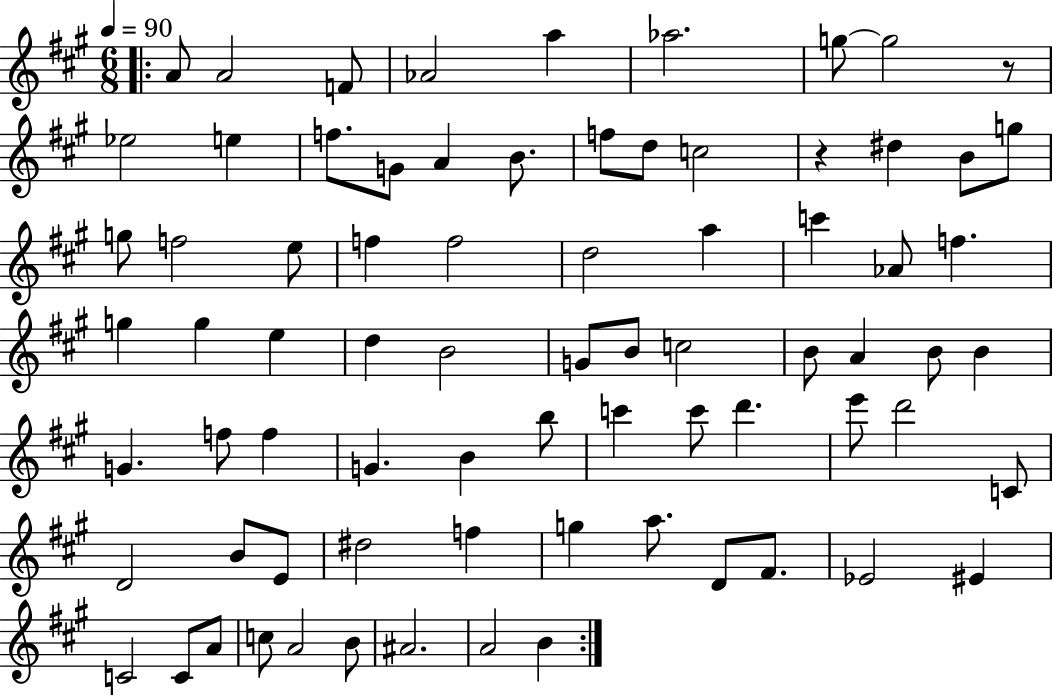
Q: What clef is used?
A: treble